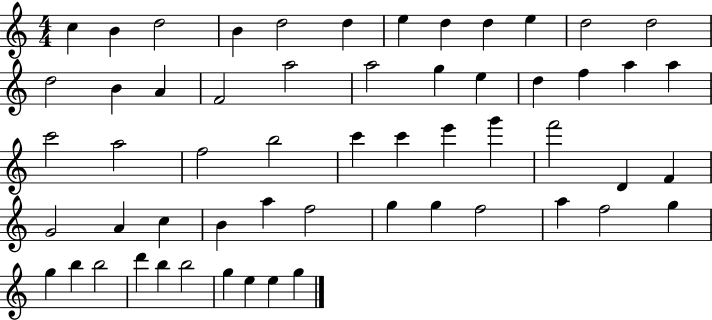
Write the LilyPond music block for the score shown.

{
  \clef treble
  \numericTimeSignature
  \time 4/4
  \key c \major
  c''4 b'4 d''2 | b'4 d''2 d''4 | e''4 d''4 d''4 e''4 | d''2 d''2 | \break d''2 b'4 a'4 | f'2 a''2 | a''2 g''4 e''4 | d''4 f''4 a''4 a''4 | \break c'''2 a''2 | f''2 b''2 | c'''4 c'''4 e'''4 g'''4 | f'''2 d'4 f'4 | \break g'2 a'4 c''4 | b'4 a''4 f''2 | g''4 g''4 f''2 | a''4 f''2 g''4 | \break g''4 b''4 b''2 | d'''4 b''4 b''2 | g''4 e''4 e''4 g''4 | \bar "|."
}